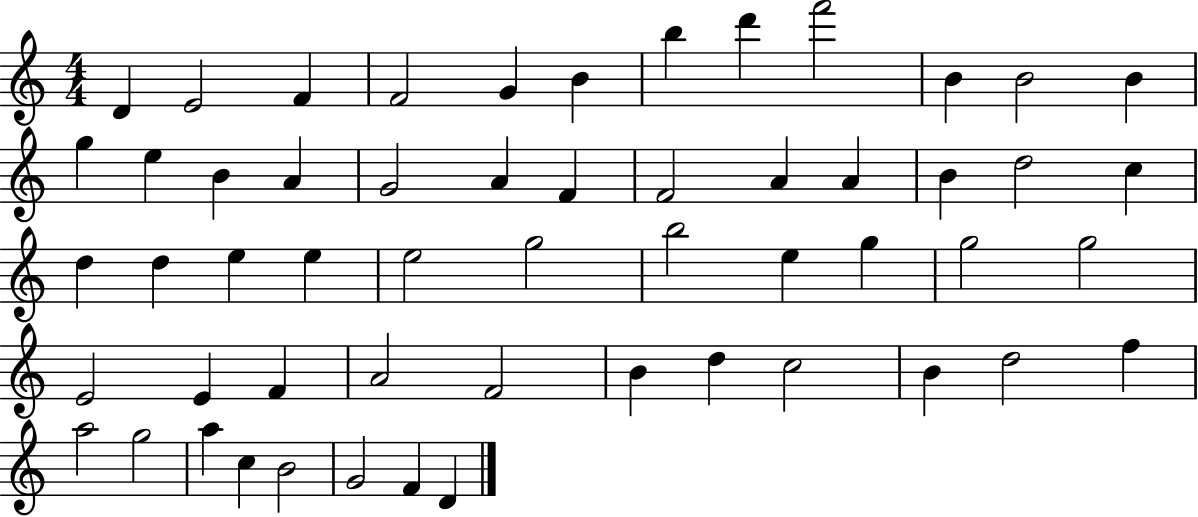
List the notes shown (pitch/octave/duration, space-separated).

D4/q E4/h F4/q F4/h G4/q B4/q B5/q D6/q F6/h B4/q B4/h B4/q G5/q E5/q B4/q A4/q G4/h A4/q F4/q F4/h A4/q A4/q B4/q D5/h C5/q D5/q D5/q E5/q E5/q E5/h G5/h B5/h E5/q G5/q G5/h G5/h E4/h E4/q F4/q A4/h F4/h B4/q D5/q C5/h B4/q D5/h F5/q A5/h G5/h A5/q C5/q B4/h G4/h F4/q D4/q